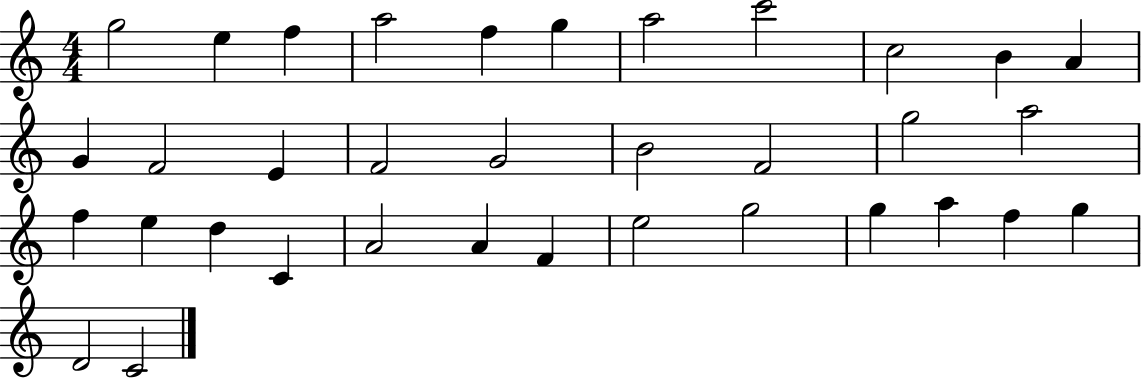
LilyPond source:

{
  \clef treble
  \numericTimeSignature
  \time 4/4
  \key c \major
  g''2 e''4 f''4 | a''2 f''4 g''4 | a''2 c'''2 | c''2 b'4 a'4 | \break g'4 f'2 e'4 | f'2 g'2 | b'2 f'2 | g''2 a''2 | \break f''4 e''4 d''4 c'4 | a'2 a'4 f'4 | e''2 g''2 | g''4 a''4 f''4 g''4 | \break d'2 c'2 | \bar "|."
}